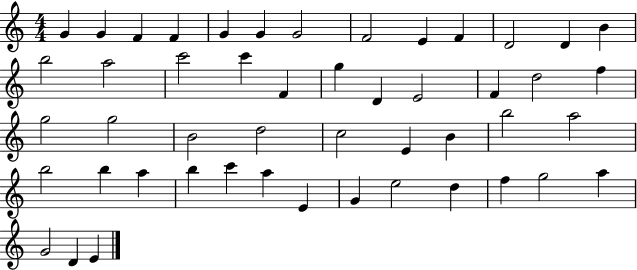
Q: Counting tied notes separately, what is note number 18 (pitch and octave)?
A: F4